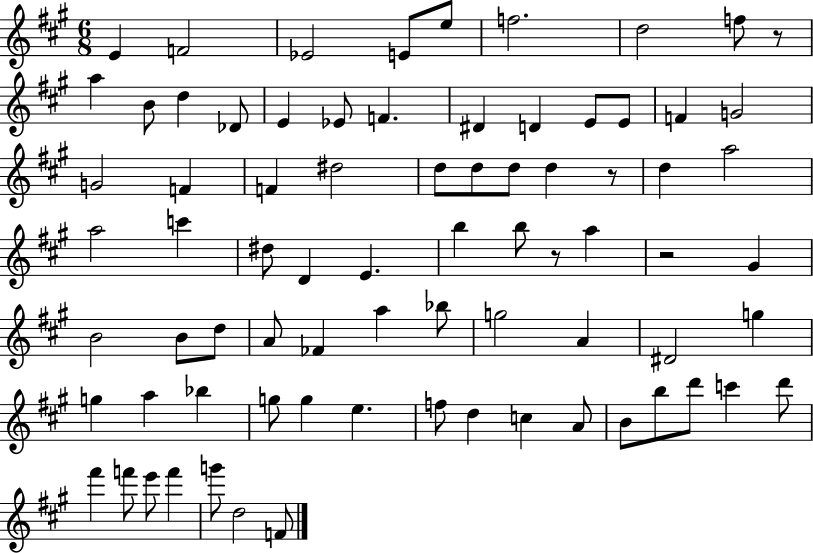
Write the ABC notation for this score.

X:1
T:
M:6/8
L:1/8
K:A
E2 =F4 | _E4 =E =e | =f6 | d4 =f z |
a2 B d2 _D | E2 _E =F3 | ^D2 =D2 E E | =F2 =G4 |
=G4 =F2 | =F2 ^d4 | d d d d2 z | d2 a4 |
a4 =c'2 | ^d =D2 E3 | b2 b z a2 | z4 G2 |
B4 B d | A _F2 a2 _b | =g4 A2 | ^D4 =g2 |
=g2 a2 _b2 | =g =g2 e3 | =f d2 =c2 A | B b d' =c'2 d' |
f'2 =f' e' =f'2 | =g' d4 =F |]